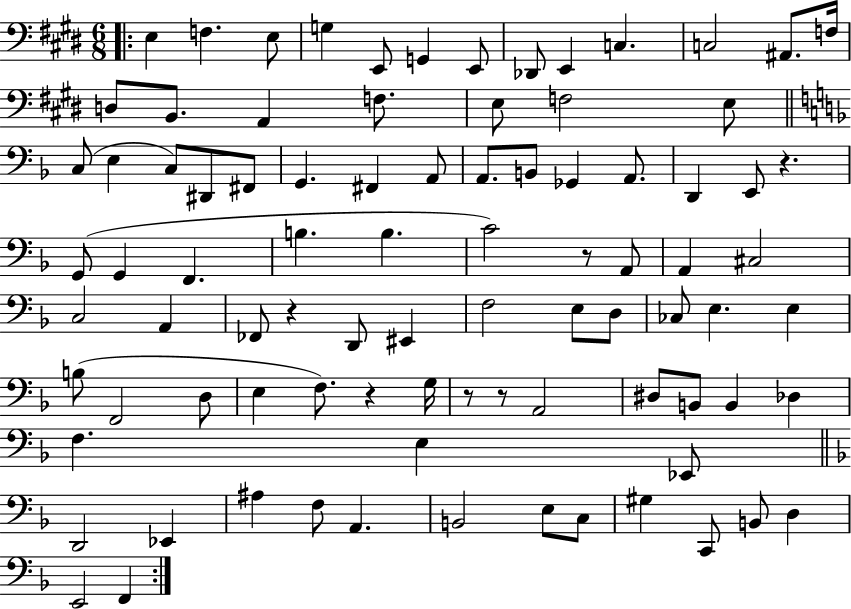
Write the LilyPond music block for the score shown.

{
  \clef bass
  \numericTimeSignature
  \time 6/8
  \key e \major
  \repeat volta 2 { \bar ".|:" e4 f4. e8 | g4 e,8 g,4 e,8 | des,8 e,4 c4. | c2 ais,8. f16 | \break d8 b,8. a,4 f8. | e8 f2 e8 | \bar "||" \break \key f \major c8( e4 c8) dis,8 fis,8 | g,4. fis,4 a,8 | a,8. b,8 ges,4 a,8. | d,4 e,8 r4. | \break g,8( g,4 f,4. | b4. b4. | c'2) r8 a,8 | a,4 cis2 | \break c2 a,4 | fes,8 r4 d,8 eis,4 | f2 e8 d8 | ces8 e4. e4 | \break b8( f,2 d8 | e4 f8.) r4 g16 | r8 r8 a,2 | dis8 b,8 b,4 des4 | \break f4. e4 ees,8 | \bar "||" \break \key f \major d,2 ees,4 | ais4 f8 a,4. | b,2 e8 c8 | gis4 c,8 b,8 d4 | \break e,2 f,4 | }
}